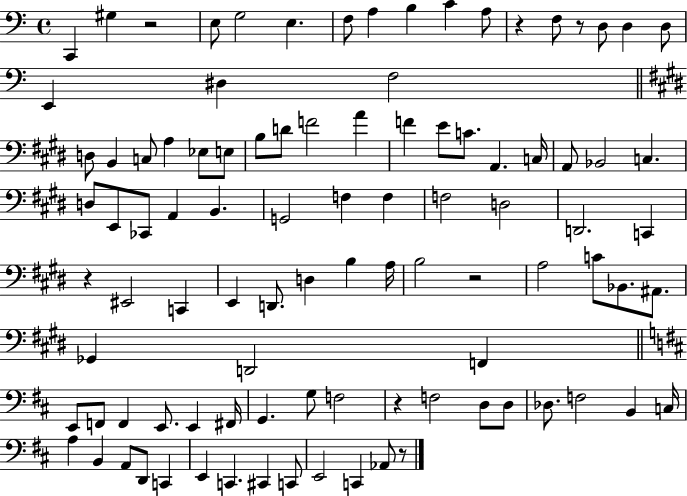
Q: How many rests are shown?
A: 7